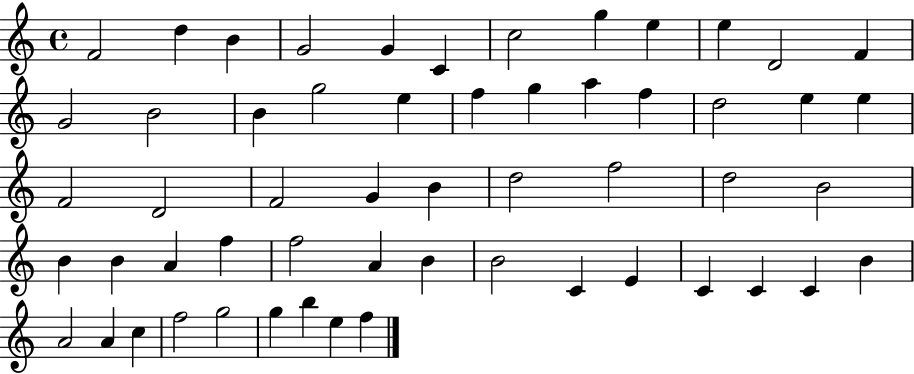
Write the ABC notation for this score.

X:1
T:
M:C
L:1/8
K:C
F4 d2 B2 | G4 G2 C2 | c4 g2 e2 | e2 D4 F2 |
G4 B4 | B2 g4 e2 | f2 g2 a2 f2 | d4 e2 e2 |
F4 D4 | F4 G2 B2 | d4 f4 | d4 B4 |
B2 B2 A2 f2 | f4 A2 B2 | B4 C2 E2 | C2 C2 C2 B2 |
A4 A2 c2 | f4 g4 | g2 b2 e2 f2 |]